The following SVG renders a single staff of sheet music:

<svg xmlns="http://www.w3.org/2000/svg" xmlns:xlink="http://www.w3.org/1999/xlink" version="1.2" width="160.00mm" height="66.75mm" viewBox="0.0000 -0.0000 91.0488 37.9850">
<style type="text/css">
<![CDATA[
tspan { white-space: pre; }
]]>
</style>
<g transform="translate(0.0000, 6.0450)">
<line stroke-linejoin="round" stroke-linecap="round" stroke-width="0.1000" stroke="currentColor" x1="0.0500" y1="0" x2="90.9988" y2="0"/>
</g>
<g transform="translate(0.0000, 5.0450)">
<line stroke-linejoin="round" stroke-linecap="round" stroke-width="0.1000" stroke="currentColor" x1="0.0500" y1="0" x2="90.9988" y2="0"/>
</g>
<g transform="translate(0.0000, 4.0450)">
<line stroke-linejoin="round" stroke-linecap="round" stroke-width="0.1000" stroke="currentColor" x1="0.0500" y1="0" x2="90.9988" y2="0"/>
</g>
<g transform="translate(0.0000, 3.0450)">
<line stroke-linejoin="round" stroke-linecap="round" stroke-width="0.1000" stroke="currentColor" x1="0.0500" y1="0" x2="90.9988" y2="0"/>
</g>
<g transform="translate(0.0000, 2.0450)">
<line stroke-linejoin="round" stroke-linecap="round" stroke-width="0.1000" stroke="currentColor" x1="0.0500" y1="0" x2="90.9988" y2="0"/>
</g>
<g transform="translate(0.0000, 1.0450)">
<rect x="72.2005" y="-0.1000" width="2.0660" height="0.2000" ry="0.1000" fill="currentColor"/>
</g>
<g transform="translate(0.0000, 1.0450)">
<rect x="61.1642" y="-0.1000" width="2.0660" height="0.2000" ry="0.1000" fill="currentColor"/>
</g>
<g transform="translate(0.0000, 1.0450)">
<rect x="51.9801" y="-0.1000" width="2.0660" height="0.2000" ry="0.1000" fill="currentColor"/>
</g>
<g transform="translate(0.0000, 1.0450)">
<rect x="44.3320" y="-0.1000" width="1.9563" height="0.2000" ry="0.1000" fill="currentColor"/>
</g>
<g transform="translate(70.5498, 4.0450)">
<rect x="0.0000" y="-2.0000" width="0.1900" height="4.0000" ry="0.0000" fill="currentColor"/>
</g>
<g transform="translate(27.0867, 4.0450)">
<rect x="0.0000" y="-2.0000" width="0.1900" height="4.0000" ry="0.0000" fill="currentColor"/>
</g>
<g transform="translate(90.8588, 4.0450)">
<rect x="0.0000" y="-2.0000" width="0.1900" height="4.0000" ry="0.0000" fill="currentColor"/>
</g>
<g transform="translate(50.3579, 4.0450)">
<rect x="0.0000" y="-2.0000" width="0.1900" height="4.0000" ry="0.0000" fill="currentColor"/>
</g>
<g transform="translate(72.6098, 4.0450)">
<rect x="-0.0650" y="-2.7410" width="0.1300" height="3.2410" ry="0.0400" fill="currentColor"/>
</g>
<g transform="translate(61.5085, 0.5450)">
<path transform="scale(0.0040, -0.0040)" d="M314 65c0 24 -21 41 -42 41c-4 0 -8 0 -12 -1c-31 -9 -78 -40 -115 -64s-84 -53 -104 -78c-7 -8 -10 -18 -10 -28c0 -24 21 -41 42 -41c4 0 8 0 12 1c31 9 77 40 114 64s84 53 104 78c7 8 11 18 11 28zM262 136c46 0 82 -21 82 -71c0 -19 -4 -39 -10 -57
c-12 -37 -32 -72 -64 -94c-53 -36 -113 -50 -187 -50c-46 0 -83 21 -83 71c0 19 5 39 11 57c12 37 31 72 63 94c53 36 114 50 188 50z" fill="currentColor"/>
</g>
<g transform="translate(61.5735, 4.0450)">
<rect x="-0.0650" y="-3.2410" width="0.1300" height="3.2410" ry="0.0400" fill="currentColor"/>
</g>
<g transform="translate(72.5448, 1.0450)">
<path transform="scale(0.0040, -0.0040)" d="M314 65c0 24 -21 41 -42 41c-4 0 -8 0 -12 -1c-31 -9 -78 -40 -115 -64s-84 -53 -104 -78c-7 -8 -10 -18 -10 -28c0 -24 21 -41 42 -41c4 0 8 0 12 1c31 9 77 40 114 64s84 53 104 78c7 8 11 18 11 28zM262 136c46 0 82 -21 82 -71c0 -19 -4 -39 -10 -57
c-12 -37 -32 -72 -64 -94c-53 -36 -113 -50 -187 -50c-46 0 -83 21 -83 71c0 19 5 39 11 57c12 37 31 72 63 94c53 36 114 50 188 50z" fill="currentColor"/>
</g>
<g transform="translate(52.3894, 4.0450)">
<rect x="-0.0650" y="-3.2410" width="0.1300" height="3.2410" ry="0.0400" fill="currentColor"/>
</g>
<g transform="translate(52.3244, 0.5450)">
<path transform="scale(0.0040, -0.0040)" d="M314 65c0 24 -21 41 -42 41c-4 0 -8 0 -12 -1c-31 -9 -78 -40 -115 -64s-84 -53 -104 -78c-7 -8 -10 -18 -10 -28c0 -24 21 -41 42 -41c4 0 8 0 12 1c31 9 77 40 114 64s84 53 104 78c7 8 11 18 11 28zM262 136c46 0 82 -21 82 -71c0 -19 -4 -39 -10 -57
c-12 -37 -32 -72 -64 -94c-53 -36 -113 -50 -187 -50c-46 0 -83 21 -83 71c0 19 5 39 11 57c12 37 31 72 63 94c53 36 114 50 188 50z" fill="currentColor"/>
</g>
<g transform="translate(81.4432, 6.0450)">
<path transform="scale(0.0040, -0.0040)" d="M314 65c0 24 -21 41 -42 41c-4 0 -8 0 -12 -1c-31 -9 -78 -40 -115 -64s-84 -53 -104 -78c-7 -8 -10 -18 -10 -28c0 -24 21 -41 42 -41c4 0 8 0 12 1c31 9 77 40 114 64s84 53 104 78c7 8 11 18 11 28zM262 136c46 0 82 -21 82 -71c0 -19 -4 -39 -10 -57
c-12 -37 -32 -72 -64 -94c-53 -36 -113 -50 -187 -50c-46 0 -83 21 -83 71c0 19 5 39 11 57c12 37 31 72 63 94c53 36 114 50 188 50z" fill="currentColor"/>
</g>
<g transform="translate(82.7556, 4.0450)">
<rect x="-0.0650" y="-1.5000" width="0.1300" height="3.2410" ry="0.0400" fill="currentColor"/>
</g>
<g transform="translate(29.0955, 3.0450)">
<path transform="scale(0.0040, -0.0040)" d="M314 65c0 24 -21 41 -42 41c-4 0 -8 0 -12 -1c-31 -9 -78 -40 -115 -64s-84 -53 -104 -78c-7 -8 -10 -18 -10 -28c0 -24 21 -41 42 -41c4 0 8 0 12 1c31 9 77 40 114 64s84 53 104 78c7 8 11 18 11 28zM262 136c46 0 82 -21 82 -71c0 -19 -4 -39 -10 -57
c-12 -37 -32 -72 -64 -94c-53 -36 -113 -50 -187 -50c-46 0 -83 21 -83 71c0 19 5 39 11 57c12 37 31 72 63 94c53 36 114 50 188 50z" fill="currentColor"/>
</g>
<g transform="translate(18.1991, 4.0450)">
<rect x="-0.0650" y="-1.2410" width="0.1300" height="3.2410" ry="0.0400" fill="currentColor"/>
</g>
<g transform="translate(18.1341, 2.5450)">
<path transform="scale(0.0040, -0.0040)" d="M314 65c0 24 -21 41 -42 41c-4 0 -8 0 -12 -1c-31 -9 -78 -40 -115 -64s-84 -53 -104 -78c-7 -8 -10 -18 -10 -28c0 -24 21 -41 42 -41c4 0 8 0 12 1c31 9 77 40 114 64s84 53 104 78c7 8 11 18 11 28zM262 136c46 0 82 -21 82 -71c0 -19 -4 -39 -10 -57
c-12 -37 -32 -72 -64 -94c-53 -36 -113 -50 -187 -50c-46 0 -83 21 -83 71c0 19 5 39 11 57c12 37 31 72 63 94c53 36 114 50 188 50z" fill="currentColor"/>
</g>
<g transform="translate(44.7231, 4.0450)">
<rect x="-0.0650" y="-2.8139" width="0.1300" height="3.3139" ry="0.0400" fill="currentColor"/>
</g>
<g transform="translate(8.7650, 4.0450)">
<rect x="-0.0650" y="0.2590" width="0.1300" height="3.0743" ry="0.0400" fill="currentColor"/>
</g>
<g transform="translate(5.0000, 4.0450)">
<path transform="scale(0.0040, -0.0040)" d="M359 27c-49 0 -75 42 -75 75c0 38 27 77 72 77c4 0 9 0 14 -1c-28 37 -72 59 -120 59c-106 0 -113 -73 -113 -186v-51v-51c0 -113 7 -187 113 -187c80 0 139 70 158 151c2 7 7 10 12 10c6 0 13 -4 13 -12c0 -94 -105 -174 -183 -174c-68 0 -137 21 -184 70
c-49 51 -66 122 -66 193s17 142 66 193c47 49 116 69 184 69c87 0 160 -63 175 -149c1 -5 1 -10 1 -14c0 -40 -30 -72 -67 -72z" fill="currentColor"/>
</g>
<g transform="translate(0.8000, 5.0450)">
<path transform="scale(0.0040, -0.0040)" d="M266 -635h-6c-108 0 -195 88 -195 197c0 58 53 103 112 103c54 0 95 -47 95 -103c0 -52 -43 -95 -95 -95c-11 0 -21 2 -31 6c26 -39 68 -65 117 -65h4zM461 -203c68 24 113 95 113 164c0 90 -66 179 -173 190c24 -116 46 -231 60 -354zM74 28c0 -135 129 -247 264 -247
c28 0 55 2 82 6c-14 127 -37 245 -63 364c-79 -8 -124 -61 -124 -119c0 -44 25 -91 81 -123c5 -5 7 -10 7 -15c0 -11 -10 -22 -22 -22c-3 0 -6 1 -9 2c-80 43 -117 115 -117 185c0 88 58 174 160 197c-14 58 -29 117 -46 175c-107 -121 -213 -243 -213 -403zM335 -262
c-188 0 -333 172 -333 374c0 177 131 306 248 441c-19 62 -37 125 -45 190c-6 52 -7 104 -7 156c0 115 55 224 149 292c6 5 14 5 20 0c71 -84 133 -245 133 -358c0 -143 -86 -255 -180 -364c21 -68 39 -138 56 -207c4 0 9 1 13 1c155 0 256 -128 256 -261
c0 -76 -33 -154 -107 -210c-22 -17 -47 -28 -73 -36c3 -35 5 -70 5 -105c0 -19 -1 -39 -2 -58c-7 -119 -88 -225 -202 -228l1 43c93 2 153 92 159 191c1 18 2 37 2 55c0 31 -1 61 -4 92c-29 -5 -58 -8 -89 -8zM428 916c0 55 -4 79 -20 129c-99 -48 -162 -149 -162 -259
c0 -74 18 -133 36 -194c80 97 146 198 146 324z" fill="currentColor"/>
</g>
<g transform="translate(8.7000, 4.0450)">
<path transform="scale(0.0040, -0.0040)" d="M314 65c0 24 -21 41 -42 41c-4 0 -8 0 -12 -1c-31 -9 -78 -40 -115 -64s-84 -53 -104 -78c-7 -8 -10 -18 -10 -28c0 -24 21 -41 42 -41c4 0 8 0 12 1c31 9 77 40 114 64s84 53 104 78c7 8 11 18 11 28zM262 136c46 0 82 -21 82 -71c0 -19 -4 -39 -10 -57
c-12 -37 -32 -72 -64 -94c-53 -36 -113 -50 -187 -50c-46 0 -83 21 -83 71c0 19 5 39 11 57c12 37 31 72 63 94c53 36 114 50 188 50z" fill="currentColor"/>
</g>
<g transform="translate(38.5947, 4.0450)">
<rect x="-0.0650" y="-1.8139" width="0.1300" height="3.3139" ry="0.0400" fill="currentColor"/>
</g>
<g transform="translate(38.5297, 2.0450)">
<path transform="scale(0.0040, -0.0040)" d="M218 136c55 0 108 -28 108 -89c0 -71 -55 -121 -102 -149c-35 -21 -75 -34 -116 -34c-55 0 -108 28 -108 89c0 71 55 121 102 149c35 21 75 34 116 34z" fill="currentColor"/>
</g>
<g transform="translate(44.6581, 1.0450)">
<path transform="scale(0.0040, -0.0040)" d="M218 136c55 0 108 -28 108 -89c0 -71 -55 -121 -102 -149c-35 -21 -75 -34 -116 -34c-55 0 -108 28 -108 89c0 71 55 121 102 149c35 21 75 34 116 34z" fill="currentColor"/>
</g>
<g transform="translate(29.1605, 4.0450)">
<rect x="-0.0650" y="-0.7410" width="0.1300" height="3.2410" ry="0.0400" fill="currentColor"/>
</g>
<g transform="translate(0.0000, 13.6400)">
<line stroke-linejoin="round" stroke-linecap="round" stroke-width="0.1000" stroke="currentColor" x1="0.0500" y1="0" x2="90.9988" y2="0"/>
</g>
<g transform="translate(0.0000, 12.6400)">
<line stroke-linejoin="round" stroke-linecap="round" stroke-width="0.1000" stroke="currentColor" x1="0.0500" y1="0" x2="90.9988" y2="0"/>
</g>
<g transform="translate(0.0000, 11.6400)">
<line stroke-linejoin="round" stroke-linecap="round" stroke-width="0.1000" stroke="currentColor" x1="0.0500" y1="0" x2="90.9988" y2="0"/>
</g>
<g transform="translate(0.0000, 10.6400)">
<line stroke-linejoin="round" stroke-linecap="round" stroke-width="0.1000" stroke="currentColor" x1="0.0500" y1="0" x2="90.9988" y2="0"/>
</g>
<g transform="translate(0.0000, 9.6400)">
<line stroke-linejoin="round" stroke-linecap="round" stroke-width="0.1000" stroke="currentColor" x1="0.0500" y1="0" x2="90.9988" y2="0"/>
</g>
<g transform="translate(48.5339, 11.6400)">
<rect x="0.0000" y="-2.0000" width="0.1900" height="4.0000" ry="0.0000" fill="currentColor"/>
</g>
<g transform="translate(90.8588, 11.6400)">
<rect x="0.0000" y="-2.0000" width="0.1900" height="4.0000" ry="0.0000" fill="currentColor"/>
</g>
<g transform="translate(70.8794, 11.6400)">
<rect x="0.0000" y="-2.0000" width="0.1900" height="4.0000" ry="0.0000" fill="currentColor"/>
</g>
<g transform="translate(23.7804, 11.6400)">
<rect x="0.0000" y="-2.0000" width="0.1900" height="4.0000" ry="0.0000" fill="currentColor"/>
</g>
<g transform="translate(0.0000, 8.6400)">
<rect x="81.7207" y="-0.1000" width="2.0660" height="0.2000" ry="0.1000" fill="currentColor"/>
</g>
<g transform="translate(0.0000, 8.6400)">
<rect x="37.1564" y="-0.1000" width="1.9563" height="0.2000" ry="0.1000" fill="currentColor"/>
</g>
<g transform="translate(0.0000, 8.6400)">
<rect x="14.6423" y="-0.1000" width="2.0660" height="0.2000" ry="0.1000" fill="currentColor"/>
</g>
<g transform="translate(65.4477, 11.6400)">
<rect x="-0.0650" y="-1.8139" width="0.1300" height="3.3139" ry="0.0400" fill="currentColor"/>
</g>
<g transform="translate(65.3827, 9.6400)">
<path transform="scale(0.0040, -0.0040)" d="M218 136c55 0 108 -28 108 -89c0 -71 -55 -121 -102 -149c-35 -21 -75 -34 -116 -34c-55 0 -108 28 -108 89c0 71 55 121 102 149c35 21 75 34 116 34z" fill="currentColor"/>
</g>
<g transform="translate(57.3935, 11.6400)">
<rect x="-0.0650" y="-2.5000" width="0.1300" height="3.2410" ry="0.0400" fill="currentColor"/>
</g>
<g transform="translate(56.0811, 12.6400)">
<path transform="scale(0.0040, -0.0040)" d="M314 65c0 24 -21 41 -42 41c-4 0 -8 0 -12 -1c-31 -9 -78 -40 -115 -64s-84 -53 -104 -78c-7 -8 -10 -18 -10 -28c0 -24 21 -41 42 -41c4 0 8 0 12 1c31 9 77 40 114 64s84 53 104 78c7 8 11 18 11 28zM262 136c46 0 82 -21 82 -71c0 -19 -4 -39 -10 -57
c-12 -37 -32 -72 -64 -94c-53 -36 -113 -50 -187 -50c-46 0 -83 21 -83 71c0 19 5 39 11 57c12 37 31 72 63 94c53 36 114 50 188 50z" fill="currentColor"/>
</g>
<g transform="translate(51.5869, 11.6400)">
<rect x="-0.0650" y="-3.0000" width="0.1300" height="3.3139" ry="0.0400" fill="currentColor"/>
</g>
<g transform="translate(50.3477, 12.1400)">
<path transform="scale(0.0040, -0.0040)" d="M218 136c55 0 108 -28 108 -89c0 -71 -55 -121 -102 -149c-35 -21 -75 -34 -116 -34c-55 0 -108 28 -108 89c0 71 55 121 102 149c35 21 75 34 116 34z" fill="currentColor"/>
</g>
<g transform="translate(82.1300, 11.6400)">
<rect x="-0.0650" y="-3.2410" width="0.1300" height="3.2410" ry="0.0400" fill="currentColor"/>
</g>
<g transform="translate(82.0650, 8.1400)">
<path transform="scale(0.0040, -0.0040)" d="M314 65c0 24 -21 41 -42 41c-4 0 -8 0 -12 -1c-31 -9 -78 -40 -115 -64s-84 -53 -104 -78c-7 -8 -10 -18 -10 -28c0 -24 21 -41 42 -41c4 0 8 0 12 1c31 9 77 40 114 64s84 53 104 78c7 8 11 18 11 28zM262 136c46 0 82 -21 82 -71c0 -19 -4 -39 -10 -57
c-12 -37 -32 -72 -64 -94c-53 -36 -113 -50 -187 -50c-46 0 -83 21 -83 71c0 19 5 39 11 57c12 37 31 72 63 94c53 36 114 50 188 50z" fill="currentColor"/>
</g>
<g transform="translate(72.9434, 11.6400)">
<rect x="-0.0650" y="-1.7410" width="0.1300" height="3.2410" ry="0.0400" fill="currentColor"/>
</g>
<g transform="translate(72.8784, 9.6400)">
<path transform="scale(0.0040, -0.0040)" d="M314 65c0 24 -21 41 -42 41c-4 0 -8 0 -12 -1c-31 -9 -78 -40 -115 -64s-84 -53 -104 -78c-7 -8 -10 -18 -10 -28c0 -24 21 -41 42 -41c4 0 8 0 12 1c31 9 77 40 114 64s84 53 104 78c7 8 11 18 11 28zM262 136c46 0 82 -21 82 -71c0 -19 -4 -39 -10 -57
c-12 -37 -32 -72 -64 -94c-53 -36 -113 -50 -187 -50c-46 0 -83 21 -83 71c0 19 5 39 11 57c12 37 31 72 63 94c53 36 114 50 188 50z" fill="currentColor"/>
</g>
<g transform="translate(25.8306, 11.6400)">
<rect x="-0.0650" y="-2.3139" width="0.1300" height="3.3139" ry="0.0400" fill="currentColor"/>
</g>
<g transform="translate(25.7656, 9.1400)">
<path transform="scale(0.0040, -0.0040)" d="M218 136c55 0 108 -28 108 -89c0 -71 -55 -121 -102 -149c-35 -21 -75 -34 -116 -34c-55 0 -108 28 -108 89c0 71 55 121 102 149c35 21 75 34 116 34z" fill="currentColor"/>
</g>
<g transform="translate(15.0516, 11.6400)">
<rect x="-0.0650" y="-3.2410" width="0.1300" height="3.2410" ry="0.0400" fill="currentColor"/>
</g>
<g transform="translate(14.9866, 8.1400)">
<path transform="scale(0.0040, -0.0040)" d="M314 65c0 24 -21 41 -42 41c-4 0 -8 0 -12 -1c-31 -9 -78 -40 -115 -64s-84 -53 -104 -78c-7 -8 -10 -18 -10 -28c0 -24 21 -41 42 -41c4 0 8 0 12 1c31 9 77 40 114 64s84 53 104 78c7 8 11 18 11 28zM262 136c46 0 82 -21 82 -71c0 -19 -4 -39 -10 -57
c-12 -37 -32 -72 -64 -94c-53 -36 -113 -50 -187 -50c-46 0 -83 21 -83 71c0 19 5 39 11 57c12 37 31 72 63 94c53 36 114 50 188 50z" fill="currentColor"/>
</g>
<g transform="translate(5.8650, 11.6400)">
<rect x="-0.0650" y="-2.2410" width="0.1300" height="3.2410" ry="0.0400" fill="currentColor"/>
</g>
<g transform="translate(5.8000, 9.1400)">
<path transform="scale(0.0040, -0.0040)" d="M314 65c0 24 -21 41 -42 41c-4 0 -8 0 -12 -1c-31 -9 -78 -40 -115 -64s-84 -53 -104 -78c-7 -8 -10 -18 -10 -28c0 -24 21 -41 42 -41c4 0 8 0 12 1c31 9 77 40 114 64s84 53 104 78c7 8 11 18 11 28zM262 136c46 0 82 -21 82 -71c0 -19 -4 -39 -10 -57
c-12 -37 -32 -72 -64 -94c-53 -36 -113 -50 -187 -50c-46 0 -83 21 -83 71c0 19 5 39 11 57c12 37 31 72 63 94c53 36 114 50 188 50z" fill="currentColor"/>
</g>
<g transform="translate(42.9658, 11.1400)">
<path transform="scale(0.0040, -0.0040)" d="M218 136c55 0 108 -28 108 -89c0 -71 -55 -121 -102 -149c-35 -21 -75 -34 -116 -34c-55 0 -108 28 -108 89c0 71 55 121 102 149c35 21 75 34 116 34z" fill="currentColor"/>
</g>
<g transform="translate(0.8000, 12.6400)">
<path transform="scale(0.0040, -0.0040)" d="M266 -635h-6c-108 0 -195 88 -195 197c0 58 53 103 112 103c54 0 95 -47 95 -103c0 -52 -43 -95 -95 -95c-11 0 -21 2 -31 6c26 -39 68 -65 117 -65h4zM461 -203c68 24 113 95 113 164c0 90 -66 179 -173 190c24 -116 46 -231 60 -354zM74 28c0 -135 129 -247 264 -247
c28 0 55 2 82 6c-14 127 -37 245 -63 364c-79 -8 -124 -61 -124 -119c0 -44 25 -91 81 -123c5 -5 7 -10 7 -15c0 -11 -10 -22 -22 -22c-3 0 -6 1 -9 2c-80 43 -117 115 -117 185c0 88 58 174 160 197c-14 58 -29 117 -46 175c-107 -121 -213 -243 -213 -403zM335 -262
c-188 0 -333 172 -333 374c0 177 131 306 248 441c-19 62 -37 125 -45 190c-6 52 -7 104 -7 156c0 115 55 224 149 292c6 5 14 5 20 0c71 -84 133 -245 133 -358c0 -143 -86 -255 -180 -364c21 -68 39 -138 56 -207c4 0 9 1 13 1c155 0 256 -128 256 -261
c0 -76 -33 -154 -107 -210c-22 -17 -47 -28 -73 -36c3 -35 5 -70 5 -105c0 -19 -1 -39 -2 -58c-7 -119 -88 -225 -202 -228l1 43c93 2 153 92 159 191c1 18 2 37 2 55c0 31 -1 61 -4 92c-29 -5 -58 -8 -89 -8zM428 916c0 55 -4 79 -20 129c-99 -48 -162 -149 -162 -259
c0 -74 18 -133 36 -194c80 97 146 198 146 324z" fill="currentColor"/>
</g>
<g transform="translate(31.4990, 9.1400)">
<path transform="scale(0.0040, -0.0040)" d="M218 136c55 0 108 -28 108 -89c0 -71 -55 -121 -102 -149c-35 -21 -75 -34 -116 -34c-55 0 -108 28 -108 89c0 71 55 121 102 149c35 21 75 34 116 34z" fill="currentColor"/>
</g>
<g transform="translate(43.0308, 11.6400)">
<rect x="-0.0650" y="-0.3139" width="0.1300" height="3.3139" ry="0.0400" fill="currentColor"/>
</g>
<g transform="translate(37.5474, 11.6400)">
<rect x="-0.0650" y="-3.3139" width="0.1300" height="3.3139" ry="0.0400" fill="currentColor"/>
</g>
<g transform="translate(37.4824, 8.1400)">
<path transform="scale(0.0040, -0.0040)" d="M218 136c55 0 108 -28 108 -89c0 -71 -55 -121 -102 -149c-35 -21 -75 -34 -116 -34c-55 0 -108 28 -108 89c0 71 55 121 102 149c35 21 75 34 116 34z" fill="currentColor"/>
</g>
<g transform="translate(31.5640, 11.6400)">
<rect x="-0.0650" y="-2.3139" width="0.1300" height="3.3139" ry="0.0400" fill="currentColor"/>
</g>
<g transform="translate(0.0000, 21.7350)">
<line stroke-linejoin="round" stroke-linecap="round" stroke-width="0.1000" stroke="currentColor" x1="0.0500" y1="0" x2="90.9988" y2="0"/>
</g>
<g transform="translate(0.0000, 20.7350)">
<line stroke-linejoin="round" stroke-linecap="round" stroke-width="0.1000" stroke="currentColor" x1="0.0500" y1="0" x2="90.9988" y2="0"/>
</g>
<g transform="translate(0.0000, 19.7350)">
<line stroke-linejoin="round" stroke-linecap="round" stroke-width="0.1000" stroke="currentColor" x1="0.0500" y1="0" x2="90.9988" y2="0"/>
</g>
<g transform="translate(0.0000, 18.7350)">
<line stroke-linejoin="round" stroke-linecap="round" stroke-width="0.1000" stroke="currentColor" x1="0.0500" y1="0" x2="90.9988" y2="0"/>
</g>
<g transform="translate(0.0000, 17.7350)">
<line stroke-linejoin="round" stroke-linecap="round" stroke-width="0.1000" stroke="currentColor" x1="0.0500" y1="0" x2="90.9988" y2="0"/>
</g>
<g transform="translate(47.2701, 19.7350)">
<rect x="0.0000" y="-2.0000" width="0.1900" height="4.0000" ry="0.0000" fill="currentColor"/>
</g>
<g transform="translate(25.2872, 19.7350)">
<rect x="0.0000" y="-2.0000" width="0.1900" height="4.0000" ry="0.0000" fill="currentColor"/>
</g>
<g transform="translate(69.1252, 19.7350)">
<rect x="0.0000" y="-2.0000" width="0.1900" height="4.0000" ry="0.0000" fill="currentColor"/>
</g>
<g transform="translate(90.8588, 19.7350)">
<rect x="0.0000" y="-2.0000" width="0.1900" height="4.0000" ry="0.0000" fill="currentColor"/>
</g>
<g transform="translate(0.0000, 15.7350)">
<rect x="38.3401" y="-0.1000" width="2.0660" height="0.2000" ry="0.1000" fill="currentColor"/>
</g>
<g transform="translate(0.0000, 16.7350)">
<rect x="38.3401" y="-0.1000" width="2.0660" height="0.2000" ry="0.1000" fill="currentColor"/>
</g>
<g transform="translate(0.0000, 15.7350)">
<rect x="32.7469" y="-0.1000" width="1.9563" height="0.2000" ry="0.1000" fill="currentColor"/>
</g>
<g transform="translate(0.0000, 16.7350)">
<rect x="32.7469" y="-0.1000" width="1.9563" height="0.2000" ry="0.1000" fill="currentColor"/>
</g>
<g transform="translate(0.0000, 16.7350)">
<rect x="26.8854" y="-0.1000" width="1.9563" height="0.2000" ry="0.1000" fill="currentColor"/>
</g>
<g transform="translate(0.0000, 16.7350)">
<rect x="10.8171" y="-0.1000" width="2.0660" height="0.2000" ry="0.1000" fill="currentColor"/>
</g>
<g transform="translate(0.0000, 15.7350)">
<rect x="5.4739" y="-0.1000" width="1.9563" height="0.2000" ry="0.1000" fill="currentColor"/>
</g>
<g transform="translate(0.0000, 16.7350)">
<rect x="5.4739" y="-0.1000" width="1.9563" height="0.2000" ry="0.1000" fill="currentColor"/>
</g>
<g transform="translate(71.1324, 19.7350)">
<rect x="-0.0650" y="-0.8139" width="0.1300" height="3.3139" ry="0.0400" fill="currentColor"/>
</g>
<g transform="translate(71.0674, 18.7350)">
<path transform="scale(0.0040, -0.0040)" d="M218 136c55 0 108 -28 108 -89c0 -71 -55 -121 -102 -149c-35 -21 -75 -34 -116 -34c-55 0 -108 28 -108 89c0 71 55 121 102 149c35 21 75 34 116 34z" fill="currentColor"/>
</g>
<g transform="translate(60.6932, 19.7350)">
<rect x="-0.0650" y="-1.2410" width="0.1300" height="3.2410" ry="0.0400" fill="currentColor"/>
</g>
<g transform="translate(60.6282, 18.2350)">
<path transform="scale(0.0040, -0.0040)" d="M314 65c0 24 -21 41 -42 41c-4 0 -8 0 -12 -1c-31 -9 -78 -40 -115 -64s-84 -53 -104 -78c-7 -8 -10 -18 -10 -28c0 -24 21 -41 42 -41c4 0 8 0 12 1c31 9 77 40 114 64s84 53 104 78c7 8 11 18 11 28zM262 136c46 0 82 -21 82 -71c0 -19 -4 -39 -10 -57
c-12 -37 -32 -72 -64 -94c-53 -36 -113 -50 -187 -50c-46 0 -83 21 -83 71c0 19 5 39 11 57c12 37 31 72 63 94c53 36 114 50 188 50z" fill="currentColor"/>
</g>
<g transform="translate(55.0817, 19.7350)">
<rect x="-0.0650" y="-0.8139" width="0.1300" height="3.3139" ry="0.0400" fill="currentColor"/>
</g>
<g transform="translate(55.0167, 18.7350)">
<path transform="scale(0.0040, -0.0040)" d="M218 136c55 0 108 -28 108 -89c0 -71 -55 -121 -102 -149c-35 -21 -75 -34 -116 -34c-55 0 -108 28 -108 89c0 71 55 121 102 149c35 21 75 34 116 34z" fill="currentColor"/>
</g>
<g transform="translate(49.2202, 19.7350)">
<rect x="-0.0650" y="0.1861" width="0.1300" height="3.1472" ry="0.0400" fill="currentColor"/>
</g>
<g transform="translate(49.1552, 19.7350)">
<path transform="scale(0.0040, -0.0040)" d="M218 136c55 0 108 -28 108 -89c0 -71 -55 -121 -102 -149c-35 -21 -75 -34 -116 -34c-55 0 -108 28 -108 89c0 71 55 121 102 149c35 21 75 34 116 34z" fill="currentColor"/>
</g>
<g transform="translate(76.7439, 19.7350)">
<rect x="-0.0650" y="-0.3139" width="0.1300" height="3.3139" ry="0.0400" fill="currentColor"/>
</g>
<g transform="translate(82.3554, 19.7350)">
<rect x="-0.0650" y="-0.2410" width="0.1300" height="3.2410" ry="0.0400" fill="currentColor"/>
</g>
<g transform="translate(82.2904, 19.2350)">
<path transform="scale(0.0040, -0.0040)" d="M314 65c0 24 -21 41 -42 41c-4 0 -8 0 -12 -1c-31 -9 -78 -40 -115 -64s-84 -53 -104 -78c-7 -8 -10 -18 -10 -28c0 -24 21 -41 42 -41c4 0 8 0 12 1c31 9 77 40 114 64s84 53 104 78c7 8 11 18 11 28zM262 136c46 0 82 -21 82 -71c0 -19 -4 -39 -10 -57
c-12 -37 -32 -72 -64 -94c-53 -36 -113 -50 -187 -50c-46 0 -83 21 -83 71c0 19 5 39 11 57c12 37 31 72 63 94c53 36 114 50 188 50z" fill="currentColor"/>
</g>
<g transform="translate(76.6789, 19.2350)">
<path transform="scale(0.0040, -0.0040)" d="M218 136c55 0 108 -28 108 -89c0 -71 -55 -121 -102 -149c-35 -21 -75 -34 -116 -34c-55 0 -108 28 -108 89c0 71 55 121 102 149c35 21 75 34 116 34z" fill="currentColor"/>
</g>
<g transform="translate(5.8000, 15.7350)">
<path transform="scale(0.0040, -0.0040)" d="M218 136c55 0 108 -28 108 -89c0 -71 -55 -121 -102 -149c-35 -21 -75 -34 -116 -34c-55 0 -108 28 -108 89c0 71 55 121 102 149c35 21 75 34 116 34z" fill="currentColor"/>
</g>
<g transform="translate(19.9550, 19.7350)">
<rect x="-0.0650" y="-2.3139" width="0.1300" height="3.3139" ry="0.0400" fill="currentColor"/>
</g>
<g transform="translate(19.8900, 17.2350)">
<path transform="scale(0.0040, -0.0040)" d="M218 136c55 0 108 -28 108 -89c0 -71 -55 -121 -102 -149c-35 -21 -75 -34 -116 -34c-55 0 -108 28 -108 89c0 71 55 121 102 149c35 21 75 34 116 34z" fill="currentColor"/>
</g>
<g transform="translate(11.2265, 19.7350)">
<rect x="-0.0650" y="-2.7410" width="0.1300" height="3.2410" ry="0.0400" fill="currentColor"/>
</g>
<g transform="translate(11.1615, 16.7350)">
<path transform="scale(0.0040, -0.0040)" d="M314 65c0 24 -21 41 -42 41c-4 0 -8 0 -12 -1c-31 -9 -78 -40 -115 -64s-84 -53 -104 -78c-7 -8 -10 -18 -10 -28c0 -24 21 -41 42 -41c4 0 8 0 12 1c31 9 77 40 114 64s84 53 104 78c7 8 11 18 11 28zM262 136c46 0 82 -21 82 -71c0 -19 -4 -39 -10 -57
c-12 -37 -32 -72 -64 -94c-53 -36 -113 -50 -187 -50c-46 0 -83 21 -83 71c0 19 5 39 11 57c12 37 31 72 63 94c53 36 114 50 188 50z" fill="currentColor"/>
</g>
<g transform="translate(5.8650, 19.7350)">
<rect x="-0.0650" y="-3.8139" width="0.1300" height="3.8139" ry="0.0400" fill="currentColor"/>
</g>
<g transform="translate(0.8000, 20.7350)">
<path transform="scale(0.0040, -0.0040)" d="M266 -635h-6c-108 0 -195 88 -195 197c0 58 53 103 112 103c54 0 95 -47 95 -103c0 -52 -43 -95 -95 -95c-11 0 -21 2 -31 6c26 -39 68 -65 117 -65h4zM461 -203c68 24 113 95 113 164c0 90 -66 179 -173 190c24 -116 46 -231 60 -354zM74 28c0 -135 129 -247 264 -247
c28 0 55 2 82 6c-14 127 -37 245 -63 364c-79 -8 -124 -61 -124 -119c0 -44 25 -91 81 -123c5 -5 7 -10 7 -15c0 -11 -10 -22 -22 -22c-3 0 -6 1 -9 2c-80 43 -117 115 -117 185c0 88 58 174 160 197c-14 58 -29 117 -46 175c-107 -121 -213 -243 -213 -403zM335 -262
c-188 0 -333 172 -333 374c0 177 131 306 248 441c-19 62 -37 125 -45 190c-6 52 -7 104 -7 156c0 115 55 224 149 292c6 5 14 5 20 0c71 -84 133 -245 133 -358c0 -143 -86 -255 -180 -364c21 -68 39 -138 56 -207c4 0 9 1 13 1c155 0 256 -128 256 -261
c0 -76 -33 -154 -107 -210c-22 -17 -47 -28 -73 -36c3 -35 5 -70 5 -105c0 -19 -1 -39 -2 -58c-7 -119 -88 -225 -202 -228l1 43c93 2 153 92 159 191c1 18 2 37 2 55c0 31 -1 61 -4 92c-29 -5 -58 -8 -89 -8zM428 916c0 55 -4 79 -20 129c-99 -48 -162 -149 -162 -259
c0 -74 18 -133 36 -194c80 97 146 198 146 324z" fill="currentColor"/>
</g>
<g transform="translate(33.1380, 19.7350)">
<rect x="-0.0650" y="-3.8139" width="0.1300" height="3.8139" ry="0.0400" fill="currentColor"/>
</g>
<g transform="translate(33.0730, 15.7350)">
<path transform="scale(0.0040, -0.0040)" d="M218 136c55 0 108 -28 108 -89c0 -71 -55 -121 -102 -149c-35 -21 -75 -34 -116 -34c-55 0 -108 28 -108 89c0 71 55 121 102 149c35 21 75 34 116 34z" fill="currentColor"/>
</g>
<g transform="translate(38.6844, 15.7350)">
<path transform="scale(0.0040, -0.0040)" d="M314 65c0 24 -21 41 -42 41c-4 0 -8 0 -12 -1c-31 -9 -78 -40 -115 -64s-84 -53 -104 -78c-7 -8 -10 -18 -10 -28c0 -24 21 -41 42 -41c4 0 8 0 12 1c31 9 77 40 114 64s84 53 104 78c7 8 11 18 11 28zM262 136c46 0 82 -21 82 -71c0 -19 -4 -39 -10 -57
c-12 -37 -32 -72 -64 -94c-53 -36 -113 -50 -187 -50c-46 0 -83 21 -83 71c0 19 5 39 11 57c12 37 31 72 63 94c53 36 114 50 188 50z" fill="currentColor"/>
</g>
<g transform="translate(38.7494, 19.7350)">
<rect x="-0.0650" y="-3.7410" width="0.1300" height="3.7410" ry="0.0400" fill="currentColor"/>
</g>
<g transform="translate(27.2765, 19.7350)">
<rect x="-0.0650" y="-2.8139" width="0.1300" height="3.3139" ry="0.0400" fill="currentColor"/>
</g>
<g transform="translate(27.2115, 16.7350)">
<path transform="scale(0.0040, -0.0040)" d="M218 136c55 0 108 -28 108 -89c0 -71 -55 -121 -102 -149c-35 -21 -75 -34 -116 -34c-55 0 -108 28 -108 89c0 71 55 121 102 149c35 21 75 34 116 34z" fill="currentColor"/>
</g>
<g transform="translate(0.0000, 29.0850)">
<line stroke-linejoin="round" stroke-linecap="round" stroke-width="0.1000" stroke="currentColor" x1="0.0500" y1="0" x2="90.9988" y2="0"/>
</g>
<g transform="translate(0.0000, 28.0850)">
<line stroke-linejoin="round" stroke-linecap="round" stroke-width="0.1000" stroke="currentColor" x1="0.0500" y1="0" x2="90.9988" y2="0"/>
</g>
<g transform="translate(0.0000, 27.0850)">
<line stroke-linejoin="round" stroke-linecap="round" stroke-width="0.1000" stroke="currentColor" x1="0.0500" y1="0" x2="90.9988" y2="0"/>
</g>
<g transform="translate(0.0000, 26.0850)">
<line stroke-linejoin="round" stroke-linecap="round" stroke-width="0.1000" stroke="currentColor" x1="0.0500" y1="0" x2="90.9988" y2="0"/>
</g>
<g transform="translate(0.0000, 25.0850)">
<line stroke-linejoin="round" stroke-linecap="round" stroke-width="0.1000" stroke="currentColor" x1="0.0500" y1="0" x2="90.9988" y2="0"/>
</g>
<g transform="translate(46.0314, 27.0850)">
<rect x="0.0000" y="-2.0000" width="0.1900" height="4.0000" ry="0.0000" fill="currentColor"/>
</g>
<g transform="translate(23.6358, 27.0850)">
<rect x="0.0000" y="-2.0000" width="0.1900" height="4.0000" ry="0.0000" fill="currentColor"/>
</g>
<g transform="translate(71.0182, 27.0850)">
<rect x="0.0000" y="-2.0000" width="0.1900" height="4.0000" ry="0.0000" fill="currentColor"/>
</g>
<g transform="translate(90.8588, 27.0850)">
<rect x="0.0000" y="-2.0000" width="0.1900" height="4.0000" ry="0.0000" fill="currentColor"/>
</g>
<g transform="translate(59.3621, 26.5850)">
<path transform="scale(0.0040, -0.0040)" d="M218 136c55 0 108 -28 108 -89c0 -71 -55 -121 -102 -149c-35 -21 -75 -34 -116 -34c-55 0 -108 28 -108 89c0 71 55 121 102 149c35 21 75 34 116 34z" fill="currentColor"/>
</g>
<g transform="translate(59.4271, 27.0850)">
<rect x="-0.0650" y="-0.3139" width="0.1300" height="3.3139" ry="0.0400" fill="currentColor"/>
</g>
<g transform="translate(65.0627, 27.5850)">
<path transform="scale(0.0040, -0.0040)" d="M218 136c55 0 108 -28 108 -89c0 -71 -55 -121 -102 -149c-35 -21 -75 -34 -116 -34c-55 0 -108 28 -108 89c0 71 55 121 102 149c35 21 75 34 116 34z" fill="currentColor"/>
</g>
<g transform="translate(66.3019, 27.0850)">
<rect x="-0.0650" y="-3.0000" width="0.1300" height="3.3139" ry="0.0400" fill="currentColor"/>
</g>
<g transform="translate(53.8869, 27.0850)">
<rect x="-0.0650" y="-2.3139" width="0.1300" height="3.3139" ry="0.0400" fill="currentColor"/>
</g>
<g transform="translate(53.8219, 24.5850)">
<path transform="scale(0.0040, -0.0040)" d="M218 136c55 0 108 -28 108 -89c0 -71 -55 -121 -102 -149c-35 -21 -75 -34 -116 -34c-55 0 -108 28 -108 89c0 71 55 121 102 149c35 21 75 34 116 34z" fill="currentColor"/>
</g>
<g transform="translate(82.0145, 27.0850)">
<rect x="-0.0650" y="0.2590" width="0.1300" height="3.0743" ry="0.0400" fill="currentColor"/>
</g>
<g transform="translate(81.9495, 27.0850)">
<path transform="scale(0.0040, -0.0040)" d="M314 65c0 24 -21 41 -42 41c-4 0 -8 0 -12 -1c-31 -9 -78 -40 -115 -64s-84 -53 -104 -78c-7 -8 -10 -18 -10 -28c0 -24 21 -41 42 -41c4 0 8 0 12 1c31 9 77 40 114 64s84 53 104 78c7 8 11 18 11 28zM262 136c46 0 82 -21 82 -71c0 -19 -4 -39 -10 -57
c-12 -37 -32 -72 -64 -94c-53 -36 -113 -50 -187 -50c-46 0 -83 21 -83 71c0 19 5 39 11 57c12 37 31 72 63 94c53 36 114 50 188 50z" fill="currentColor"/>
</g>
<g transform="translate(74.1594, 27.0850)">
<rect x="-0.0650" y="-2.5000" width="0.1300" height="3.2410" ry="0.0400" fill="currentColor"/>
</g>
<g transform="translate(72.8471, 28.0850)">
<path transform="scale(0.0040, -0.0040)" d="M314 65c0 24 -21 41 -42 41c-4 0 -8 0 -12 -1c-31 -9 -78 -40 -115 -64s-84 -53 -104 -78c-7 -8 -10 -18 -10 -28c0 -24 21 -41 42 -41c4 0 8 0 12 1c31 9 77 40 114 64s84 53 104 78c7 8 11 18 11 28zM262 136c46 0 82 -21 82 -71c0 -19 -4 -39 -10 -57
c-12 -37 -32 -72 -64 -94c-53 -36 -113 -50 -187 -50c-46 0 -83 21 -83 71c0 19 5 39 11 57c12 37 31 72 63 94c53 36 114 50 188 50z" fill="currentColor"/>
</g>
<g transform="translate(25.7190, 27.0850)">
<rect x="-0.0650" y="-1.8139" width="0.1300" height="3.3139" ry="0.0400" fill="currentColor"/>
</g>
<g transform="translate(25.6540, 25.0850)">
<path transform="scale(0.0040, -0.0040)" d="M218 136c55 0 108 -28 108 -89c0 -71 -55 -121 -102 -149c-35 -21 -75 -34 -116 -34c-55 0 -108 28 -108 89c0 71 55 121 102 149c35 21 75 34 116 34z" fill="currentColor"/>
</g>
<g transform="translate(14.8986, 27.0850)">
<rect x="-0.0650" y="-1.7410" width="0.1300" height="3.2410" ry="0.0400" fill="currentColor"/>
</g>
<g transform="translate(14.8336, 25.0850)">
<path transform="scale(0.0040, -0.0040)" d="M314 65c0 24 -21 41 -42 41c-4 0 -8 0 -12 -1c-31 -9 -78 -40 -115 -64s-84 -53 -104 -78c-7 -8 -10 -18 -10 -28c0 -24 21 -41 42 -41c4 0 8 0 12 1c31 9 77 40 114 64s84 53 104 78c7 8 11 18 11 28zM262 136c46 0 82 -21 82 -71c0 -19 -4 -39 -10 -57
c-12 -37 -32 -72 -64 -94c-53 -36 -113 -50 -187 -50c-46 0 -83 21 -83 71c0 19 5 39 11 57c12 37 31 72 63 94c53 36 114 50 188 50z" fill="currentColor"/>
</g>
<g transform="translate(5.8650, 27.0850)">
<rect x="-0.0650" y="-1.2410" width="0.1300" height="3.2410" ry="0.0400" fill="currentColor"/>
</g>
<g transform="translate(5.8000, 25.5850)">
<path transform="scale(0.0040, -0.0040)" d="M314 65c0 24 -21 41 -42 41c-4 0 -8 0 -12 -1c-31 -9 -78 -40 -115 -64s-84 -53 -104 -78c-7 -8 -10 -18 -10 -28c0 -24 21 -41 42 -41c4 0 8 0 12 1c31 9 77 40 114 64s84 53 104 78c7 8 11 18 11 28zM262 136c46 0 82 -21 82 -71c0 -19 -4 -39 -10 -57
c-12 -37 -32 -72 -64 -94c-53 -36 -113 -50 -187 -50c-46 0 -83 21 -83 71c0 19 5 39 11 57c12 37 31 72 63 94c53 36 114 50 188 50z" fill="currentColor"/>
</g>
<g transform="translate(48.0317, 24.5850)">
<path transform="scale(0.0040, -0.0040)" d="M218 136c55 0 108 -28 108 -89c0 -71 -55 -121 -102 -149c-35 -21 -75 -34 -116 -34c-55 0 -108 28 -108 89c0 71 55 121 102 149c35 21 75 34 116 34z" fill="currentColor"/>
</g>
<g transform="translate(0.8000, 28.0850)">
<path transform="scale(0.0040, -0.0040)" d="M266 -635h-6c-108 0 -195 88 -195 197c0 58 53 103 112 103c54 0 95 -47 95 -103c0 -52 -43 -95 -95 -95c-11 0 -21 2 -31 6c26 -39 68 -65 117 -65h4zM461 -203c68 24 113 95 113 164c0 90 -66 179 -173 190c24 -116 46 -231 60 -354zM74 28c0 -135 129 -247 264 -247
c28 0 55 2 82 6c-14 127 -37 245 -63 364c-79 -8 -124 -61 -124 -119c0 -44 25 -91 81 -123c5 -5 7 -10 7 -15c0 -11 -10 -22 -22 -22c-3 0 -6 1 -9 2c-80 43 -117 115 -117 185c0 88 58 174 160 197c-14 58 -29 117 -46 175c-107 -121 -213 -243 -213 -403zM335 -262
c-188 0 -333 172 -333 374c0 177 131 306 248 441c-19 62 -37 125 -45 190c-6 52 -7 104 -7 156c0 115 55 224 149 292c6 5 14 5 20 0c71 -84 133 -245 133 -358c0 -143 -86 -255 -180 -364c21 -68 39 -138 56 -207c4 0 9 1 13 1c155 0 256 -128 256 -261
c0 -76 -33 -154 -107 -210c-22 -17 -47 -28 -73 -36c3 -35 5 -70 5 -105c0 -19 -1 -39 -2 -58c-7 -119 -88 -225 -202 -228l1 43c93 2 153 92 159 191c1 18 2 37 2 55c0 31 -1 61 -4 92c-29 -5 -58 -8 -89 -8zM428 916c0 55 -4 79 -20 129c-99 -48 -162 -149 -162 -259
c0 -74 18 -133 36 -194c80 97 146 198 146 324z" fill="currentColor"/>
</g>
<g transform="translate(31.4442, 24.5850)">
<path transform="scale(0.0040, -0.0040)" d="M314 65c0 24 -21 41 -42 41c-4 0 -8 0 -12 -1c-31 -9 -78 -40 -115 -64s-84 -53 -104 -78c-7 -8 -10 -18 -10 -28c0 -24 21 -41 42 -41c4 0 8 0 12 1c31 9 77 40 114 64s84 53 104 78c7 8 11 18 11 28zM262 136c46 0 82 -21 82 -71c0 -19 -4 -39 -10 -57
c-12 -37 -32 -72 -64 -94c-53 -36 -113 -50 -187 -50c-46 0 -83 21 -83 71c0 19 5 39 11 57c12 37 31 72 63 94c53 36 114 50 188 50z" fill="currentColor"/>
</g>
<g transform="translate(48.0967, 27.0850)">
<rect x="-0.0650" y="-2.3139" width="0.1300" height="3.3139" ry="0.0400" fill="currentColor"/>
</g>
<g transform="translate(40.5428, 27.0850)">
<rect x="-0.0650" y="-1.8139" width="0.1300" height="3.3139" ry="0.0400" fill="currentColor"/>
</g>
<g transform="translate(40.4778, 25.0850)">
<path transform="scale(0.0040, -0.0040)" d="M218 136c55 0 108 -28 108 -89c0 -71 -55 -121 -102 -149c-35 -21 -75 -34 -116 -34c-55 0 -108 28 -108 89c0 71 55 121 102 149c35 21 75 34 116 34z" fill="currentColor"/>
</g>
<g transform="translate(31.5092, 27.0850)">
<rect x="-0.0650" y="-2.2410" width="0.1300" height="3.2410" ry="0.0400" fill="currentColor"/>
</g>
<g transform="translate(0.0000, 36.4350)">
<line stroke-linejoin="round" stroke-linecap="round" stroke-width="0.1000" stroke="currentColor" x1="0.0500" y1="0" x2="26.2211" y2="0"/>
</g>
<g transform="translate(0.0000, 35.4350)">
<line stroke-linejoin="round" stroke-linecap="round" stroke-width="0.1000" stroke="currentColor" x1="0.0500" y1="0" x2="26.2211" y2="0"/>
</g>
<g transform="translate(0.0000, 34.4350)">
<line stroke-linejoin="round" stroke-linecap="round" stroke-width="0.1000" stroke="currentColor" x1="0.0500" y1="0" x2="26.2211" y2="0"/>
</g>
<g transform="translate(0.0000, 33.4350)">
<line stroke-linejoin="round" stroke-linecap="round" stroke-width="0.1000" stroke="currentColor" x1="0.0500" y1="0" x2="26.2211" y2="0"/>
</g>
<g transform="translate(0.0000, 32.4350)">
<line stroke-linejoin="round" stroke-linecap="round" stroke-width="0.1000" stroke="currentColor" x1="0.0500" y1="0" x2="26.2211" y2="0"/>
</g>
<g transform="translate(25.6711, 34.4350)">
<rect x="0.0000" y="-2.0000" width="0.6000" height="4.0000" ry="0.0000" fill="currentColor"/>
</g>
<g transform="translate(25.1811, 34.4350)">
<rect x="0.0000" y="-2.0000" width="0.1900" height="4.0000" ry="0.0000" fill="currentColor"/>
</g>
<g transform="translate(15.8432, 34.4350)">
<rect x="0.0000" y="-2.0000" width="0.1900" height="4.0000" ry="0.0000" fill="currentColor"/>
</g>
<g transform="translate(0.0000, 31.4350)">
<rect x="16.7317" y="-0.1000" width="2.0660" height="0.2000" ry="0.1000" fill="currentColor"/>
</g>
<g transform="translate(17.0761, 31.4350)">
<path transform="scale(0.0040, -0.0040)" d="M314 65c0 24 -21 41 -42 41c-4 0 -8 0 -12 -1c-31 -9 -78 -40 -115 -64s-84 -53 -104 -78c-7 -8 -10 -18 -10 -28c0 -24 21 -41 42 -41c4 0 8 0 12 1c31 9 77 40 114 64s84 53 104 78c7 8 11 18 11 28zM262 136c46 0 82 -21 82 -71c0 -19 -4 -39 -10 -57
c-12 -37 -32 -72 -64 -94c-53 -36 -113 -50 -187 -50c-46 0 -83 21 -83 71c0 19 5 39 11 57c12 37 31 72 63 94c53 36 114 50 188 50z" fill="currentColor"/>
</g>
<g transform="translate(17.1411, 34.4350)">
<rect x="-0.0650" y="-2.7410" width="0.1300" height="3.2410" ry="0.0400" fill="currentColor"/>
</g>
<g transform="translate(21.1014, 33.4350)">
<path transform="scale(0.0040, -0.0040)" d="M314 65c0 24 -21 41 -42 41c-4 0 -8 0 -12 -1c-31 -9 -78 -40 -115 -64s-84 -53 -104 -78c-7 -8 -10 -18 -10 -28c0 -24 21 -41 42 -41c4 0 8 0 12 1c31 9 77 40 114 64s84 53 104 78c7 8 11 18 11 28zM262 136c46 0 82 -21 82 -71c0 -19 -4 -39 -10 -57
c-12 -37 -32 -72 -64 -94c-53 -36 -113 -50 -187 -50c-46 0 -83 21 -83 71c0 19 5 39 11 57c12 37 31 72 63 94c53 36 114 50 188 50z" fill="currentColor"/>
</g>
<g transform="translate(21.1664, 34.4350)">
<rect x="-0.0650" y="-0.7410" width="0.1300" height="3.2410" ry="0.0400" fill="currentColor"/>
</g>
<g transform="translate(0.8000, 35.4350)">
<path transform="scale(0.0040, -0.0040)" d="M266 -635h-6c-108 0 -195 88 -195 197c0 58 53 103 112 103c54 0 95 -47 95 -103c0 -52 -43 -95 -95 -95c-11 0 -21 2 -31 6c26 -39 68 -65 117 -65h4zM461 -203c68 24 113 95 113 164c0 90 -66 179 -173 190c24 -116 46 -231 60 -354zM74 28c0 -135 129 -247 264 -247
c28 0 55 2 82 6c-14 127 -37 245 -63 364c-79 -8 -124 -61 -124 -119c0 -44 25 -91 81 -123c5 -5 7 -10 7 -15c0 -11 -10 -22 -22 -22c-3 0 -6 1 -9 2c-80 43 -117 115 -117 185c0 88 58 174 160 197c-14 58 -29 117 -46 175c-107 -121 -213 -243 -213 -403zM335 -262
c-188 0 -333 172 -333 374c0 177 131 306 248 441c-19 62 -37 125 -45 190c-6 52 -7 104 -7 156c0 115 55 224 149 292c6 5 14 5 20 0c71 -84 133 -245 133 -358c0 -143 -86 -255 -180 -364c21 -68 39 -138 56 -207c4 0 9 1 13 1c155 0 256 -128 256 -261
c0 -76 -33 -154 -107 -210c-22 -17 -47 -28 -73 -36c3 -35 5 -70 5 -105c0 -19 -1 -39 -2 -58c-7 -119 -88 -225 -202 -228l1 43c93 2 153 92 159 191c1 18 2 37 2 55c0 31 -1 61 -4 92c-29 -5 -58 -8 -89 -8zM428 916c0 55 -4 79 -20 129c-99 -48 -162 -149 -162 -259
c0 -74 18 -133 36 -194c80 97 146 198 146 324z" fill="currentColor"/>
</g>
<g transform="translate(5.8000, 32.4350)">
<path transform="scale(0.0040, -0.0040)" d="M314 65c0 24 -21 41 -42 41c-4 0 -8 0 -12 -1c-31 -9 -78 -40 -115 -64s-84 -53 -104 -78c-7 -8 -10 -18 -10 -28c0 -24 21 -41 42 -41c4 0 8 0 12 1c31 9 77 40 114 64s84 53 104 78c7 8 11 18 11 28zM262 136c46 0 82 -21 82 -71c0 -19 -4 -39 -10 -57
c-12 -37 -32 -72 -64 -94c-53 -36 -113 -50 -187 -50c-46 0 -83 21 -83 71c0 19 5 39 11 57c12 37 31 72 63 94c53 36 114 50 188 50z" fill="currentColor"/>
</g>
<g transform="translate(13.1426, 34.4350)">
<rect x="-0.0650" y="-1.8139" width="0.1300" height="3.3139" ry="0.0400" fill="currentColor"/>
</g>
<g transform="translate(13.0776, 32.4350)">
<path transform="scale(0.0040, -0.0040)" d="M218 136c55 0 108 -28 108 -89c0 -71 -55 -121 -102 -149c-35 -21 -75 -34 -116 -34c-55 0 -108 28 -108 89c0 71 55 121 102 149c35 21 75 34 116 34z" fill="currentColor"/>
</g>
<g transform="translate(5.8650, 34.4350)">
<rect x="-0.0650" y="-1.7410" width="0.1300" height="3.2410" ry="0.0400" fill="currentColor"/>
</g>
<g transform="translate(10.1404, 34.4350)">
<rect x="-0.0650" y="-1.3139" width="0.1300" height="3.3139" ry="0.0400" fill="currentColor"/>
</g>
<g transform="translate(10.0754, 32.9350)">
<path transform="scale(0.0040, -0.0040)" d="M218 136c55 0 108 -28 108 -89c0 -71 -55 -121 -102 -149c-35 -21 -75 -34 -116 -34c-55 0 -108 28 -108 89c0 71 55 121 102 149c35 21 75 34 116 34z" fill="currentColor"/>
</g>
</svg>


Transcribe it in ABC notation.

X:1
T:
M:C
L:1/8
K:C
B4 e4 | d4 f2 a2 | b4 b4 | a4 E4 |
g4 b4 | g2 g2 b2 c2 | A2 G4 f2 | f4 b4 |
c'2 a4 g2 | a2 c'2 c'4 | B2 d2 e4 | d2 c2 c4 |
e4 f4 | f2 g4 f2 | g2 g2 c2 A2 | G4 B4 |
f4 e2 f2 | a4 d4 |]